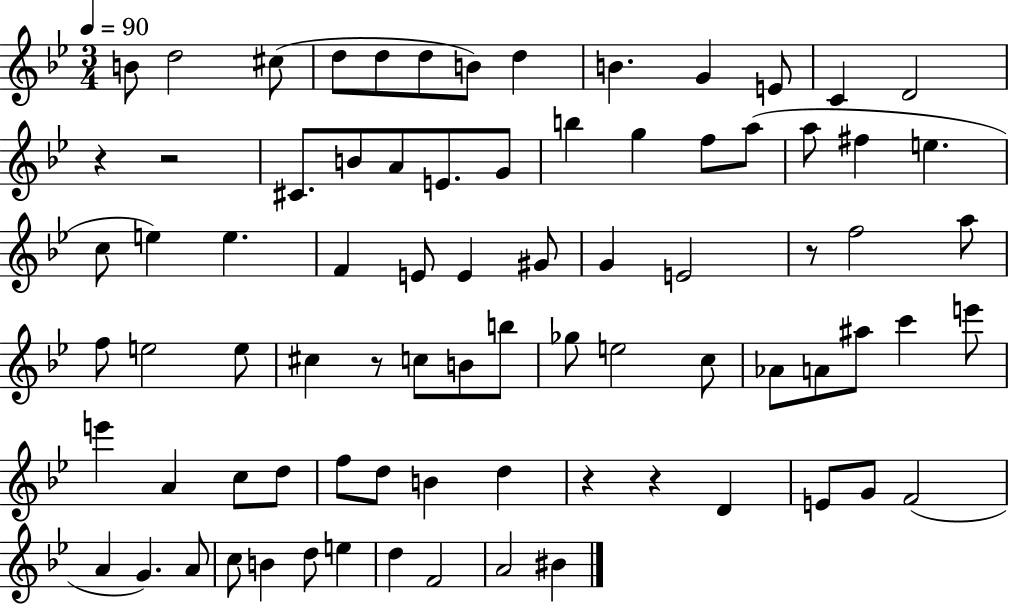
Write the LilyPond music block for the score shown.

{
  \clef treble
  \numericTimeSignature
  \time 3/4
  \key bes \major
  \tempo 4 = 90
  b'8 d''2 cis''8( | d''8 d''8 d''8 b'8) d''4 | b'4. g'4 e'8 | c'4 d'2 | \break r4 r2 | cis'8. b'8 a'8 e'8. g'8 | b''4 g''4 f''8 a''8( | a''8 fis''4 e''4. | \break c''8 e''4) e''4. | f'4 e'8 e'4 gis'8 | g'4 e'2 | r8 f''2 a''8 | \break f''8 e''2 e''8 | cis''4 r8 c''8 b'8 b''8 | ges''8 e''2 c''8 | aes'8 a'8 ais''8 c'''4 e'''8 | \break e'''4 a'4 c''8 d''8 | f''8 d''8 b'4 d''4 | r4 r4 d'4 | e'8 g'8 f'2( | \break a'4 g'4.) a'8 | c''8 b'4 d''8 e''4 | d''4 f'2 | a'2 bis'4 | \break \bar "|."
}